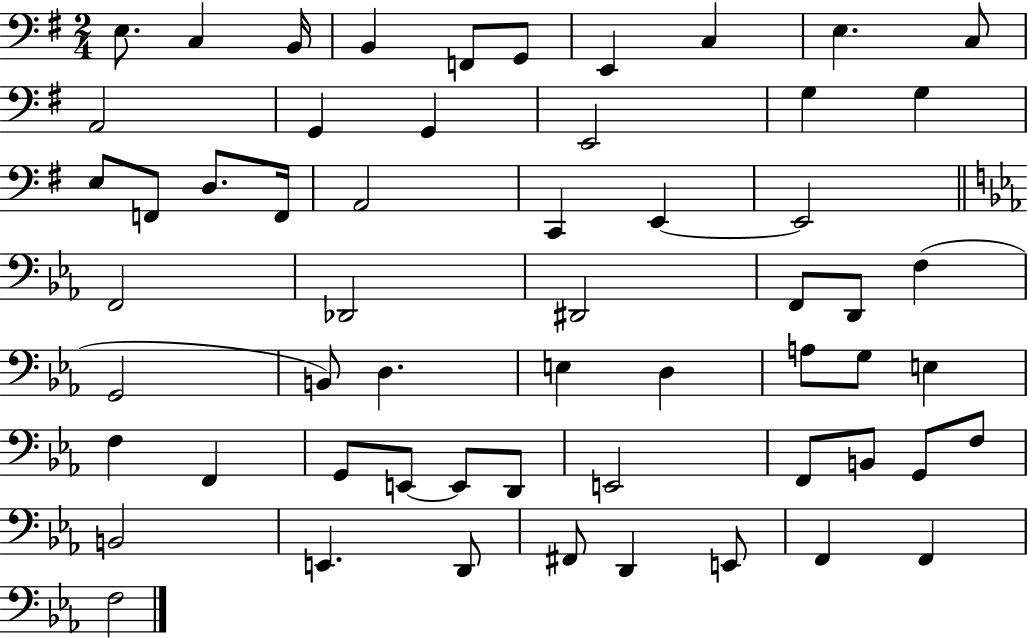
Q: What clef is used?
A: bass